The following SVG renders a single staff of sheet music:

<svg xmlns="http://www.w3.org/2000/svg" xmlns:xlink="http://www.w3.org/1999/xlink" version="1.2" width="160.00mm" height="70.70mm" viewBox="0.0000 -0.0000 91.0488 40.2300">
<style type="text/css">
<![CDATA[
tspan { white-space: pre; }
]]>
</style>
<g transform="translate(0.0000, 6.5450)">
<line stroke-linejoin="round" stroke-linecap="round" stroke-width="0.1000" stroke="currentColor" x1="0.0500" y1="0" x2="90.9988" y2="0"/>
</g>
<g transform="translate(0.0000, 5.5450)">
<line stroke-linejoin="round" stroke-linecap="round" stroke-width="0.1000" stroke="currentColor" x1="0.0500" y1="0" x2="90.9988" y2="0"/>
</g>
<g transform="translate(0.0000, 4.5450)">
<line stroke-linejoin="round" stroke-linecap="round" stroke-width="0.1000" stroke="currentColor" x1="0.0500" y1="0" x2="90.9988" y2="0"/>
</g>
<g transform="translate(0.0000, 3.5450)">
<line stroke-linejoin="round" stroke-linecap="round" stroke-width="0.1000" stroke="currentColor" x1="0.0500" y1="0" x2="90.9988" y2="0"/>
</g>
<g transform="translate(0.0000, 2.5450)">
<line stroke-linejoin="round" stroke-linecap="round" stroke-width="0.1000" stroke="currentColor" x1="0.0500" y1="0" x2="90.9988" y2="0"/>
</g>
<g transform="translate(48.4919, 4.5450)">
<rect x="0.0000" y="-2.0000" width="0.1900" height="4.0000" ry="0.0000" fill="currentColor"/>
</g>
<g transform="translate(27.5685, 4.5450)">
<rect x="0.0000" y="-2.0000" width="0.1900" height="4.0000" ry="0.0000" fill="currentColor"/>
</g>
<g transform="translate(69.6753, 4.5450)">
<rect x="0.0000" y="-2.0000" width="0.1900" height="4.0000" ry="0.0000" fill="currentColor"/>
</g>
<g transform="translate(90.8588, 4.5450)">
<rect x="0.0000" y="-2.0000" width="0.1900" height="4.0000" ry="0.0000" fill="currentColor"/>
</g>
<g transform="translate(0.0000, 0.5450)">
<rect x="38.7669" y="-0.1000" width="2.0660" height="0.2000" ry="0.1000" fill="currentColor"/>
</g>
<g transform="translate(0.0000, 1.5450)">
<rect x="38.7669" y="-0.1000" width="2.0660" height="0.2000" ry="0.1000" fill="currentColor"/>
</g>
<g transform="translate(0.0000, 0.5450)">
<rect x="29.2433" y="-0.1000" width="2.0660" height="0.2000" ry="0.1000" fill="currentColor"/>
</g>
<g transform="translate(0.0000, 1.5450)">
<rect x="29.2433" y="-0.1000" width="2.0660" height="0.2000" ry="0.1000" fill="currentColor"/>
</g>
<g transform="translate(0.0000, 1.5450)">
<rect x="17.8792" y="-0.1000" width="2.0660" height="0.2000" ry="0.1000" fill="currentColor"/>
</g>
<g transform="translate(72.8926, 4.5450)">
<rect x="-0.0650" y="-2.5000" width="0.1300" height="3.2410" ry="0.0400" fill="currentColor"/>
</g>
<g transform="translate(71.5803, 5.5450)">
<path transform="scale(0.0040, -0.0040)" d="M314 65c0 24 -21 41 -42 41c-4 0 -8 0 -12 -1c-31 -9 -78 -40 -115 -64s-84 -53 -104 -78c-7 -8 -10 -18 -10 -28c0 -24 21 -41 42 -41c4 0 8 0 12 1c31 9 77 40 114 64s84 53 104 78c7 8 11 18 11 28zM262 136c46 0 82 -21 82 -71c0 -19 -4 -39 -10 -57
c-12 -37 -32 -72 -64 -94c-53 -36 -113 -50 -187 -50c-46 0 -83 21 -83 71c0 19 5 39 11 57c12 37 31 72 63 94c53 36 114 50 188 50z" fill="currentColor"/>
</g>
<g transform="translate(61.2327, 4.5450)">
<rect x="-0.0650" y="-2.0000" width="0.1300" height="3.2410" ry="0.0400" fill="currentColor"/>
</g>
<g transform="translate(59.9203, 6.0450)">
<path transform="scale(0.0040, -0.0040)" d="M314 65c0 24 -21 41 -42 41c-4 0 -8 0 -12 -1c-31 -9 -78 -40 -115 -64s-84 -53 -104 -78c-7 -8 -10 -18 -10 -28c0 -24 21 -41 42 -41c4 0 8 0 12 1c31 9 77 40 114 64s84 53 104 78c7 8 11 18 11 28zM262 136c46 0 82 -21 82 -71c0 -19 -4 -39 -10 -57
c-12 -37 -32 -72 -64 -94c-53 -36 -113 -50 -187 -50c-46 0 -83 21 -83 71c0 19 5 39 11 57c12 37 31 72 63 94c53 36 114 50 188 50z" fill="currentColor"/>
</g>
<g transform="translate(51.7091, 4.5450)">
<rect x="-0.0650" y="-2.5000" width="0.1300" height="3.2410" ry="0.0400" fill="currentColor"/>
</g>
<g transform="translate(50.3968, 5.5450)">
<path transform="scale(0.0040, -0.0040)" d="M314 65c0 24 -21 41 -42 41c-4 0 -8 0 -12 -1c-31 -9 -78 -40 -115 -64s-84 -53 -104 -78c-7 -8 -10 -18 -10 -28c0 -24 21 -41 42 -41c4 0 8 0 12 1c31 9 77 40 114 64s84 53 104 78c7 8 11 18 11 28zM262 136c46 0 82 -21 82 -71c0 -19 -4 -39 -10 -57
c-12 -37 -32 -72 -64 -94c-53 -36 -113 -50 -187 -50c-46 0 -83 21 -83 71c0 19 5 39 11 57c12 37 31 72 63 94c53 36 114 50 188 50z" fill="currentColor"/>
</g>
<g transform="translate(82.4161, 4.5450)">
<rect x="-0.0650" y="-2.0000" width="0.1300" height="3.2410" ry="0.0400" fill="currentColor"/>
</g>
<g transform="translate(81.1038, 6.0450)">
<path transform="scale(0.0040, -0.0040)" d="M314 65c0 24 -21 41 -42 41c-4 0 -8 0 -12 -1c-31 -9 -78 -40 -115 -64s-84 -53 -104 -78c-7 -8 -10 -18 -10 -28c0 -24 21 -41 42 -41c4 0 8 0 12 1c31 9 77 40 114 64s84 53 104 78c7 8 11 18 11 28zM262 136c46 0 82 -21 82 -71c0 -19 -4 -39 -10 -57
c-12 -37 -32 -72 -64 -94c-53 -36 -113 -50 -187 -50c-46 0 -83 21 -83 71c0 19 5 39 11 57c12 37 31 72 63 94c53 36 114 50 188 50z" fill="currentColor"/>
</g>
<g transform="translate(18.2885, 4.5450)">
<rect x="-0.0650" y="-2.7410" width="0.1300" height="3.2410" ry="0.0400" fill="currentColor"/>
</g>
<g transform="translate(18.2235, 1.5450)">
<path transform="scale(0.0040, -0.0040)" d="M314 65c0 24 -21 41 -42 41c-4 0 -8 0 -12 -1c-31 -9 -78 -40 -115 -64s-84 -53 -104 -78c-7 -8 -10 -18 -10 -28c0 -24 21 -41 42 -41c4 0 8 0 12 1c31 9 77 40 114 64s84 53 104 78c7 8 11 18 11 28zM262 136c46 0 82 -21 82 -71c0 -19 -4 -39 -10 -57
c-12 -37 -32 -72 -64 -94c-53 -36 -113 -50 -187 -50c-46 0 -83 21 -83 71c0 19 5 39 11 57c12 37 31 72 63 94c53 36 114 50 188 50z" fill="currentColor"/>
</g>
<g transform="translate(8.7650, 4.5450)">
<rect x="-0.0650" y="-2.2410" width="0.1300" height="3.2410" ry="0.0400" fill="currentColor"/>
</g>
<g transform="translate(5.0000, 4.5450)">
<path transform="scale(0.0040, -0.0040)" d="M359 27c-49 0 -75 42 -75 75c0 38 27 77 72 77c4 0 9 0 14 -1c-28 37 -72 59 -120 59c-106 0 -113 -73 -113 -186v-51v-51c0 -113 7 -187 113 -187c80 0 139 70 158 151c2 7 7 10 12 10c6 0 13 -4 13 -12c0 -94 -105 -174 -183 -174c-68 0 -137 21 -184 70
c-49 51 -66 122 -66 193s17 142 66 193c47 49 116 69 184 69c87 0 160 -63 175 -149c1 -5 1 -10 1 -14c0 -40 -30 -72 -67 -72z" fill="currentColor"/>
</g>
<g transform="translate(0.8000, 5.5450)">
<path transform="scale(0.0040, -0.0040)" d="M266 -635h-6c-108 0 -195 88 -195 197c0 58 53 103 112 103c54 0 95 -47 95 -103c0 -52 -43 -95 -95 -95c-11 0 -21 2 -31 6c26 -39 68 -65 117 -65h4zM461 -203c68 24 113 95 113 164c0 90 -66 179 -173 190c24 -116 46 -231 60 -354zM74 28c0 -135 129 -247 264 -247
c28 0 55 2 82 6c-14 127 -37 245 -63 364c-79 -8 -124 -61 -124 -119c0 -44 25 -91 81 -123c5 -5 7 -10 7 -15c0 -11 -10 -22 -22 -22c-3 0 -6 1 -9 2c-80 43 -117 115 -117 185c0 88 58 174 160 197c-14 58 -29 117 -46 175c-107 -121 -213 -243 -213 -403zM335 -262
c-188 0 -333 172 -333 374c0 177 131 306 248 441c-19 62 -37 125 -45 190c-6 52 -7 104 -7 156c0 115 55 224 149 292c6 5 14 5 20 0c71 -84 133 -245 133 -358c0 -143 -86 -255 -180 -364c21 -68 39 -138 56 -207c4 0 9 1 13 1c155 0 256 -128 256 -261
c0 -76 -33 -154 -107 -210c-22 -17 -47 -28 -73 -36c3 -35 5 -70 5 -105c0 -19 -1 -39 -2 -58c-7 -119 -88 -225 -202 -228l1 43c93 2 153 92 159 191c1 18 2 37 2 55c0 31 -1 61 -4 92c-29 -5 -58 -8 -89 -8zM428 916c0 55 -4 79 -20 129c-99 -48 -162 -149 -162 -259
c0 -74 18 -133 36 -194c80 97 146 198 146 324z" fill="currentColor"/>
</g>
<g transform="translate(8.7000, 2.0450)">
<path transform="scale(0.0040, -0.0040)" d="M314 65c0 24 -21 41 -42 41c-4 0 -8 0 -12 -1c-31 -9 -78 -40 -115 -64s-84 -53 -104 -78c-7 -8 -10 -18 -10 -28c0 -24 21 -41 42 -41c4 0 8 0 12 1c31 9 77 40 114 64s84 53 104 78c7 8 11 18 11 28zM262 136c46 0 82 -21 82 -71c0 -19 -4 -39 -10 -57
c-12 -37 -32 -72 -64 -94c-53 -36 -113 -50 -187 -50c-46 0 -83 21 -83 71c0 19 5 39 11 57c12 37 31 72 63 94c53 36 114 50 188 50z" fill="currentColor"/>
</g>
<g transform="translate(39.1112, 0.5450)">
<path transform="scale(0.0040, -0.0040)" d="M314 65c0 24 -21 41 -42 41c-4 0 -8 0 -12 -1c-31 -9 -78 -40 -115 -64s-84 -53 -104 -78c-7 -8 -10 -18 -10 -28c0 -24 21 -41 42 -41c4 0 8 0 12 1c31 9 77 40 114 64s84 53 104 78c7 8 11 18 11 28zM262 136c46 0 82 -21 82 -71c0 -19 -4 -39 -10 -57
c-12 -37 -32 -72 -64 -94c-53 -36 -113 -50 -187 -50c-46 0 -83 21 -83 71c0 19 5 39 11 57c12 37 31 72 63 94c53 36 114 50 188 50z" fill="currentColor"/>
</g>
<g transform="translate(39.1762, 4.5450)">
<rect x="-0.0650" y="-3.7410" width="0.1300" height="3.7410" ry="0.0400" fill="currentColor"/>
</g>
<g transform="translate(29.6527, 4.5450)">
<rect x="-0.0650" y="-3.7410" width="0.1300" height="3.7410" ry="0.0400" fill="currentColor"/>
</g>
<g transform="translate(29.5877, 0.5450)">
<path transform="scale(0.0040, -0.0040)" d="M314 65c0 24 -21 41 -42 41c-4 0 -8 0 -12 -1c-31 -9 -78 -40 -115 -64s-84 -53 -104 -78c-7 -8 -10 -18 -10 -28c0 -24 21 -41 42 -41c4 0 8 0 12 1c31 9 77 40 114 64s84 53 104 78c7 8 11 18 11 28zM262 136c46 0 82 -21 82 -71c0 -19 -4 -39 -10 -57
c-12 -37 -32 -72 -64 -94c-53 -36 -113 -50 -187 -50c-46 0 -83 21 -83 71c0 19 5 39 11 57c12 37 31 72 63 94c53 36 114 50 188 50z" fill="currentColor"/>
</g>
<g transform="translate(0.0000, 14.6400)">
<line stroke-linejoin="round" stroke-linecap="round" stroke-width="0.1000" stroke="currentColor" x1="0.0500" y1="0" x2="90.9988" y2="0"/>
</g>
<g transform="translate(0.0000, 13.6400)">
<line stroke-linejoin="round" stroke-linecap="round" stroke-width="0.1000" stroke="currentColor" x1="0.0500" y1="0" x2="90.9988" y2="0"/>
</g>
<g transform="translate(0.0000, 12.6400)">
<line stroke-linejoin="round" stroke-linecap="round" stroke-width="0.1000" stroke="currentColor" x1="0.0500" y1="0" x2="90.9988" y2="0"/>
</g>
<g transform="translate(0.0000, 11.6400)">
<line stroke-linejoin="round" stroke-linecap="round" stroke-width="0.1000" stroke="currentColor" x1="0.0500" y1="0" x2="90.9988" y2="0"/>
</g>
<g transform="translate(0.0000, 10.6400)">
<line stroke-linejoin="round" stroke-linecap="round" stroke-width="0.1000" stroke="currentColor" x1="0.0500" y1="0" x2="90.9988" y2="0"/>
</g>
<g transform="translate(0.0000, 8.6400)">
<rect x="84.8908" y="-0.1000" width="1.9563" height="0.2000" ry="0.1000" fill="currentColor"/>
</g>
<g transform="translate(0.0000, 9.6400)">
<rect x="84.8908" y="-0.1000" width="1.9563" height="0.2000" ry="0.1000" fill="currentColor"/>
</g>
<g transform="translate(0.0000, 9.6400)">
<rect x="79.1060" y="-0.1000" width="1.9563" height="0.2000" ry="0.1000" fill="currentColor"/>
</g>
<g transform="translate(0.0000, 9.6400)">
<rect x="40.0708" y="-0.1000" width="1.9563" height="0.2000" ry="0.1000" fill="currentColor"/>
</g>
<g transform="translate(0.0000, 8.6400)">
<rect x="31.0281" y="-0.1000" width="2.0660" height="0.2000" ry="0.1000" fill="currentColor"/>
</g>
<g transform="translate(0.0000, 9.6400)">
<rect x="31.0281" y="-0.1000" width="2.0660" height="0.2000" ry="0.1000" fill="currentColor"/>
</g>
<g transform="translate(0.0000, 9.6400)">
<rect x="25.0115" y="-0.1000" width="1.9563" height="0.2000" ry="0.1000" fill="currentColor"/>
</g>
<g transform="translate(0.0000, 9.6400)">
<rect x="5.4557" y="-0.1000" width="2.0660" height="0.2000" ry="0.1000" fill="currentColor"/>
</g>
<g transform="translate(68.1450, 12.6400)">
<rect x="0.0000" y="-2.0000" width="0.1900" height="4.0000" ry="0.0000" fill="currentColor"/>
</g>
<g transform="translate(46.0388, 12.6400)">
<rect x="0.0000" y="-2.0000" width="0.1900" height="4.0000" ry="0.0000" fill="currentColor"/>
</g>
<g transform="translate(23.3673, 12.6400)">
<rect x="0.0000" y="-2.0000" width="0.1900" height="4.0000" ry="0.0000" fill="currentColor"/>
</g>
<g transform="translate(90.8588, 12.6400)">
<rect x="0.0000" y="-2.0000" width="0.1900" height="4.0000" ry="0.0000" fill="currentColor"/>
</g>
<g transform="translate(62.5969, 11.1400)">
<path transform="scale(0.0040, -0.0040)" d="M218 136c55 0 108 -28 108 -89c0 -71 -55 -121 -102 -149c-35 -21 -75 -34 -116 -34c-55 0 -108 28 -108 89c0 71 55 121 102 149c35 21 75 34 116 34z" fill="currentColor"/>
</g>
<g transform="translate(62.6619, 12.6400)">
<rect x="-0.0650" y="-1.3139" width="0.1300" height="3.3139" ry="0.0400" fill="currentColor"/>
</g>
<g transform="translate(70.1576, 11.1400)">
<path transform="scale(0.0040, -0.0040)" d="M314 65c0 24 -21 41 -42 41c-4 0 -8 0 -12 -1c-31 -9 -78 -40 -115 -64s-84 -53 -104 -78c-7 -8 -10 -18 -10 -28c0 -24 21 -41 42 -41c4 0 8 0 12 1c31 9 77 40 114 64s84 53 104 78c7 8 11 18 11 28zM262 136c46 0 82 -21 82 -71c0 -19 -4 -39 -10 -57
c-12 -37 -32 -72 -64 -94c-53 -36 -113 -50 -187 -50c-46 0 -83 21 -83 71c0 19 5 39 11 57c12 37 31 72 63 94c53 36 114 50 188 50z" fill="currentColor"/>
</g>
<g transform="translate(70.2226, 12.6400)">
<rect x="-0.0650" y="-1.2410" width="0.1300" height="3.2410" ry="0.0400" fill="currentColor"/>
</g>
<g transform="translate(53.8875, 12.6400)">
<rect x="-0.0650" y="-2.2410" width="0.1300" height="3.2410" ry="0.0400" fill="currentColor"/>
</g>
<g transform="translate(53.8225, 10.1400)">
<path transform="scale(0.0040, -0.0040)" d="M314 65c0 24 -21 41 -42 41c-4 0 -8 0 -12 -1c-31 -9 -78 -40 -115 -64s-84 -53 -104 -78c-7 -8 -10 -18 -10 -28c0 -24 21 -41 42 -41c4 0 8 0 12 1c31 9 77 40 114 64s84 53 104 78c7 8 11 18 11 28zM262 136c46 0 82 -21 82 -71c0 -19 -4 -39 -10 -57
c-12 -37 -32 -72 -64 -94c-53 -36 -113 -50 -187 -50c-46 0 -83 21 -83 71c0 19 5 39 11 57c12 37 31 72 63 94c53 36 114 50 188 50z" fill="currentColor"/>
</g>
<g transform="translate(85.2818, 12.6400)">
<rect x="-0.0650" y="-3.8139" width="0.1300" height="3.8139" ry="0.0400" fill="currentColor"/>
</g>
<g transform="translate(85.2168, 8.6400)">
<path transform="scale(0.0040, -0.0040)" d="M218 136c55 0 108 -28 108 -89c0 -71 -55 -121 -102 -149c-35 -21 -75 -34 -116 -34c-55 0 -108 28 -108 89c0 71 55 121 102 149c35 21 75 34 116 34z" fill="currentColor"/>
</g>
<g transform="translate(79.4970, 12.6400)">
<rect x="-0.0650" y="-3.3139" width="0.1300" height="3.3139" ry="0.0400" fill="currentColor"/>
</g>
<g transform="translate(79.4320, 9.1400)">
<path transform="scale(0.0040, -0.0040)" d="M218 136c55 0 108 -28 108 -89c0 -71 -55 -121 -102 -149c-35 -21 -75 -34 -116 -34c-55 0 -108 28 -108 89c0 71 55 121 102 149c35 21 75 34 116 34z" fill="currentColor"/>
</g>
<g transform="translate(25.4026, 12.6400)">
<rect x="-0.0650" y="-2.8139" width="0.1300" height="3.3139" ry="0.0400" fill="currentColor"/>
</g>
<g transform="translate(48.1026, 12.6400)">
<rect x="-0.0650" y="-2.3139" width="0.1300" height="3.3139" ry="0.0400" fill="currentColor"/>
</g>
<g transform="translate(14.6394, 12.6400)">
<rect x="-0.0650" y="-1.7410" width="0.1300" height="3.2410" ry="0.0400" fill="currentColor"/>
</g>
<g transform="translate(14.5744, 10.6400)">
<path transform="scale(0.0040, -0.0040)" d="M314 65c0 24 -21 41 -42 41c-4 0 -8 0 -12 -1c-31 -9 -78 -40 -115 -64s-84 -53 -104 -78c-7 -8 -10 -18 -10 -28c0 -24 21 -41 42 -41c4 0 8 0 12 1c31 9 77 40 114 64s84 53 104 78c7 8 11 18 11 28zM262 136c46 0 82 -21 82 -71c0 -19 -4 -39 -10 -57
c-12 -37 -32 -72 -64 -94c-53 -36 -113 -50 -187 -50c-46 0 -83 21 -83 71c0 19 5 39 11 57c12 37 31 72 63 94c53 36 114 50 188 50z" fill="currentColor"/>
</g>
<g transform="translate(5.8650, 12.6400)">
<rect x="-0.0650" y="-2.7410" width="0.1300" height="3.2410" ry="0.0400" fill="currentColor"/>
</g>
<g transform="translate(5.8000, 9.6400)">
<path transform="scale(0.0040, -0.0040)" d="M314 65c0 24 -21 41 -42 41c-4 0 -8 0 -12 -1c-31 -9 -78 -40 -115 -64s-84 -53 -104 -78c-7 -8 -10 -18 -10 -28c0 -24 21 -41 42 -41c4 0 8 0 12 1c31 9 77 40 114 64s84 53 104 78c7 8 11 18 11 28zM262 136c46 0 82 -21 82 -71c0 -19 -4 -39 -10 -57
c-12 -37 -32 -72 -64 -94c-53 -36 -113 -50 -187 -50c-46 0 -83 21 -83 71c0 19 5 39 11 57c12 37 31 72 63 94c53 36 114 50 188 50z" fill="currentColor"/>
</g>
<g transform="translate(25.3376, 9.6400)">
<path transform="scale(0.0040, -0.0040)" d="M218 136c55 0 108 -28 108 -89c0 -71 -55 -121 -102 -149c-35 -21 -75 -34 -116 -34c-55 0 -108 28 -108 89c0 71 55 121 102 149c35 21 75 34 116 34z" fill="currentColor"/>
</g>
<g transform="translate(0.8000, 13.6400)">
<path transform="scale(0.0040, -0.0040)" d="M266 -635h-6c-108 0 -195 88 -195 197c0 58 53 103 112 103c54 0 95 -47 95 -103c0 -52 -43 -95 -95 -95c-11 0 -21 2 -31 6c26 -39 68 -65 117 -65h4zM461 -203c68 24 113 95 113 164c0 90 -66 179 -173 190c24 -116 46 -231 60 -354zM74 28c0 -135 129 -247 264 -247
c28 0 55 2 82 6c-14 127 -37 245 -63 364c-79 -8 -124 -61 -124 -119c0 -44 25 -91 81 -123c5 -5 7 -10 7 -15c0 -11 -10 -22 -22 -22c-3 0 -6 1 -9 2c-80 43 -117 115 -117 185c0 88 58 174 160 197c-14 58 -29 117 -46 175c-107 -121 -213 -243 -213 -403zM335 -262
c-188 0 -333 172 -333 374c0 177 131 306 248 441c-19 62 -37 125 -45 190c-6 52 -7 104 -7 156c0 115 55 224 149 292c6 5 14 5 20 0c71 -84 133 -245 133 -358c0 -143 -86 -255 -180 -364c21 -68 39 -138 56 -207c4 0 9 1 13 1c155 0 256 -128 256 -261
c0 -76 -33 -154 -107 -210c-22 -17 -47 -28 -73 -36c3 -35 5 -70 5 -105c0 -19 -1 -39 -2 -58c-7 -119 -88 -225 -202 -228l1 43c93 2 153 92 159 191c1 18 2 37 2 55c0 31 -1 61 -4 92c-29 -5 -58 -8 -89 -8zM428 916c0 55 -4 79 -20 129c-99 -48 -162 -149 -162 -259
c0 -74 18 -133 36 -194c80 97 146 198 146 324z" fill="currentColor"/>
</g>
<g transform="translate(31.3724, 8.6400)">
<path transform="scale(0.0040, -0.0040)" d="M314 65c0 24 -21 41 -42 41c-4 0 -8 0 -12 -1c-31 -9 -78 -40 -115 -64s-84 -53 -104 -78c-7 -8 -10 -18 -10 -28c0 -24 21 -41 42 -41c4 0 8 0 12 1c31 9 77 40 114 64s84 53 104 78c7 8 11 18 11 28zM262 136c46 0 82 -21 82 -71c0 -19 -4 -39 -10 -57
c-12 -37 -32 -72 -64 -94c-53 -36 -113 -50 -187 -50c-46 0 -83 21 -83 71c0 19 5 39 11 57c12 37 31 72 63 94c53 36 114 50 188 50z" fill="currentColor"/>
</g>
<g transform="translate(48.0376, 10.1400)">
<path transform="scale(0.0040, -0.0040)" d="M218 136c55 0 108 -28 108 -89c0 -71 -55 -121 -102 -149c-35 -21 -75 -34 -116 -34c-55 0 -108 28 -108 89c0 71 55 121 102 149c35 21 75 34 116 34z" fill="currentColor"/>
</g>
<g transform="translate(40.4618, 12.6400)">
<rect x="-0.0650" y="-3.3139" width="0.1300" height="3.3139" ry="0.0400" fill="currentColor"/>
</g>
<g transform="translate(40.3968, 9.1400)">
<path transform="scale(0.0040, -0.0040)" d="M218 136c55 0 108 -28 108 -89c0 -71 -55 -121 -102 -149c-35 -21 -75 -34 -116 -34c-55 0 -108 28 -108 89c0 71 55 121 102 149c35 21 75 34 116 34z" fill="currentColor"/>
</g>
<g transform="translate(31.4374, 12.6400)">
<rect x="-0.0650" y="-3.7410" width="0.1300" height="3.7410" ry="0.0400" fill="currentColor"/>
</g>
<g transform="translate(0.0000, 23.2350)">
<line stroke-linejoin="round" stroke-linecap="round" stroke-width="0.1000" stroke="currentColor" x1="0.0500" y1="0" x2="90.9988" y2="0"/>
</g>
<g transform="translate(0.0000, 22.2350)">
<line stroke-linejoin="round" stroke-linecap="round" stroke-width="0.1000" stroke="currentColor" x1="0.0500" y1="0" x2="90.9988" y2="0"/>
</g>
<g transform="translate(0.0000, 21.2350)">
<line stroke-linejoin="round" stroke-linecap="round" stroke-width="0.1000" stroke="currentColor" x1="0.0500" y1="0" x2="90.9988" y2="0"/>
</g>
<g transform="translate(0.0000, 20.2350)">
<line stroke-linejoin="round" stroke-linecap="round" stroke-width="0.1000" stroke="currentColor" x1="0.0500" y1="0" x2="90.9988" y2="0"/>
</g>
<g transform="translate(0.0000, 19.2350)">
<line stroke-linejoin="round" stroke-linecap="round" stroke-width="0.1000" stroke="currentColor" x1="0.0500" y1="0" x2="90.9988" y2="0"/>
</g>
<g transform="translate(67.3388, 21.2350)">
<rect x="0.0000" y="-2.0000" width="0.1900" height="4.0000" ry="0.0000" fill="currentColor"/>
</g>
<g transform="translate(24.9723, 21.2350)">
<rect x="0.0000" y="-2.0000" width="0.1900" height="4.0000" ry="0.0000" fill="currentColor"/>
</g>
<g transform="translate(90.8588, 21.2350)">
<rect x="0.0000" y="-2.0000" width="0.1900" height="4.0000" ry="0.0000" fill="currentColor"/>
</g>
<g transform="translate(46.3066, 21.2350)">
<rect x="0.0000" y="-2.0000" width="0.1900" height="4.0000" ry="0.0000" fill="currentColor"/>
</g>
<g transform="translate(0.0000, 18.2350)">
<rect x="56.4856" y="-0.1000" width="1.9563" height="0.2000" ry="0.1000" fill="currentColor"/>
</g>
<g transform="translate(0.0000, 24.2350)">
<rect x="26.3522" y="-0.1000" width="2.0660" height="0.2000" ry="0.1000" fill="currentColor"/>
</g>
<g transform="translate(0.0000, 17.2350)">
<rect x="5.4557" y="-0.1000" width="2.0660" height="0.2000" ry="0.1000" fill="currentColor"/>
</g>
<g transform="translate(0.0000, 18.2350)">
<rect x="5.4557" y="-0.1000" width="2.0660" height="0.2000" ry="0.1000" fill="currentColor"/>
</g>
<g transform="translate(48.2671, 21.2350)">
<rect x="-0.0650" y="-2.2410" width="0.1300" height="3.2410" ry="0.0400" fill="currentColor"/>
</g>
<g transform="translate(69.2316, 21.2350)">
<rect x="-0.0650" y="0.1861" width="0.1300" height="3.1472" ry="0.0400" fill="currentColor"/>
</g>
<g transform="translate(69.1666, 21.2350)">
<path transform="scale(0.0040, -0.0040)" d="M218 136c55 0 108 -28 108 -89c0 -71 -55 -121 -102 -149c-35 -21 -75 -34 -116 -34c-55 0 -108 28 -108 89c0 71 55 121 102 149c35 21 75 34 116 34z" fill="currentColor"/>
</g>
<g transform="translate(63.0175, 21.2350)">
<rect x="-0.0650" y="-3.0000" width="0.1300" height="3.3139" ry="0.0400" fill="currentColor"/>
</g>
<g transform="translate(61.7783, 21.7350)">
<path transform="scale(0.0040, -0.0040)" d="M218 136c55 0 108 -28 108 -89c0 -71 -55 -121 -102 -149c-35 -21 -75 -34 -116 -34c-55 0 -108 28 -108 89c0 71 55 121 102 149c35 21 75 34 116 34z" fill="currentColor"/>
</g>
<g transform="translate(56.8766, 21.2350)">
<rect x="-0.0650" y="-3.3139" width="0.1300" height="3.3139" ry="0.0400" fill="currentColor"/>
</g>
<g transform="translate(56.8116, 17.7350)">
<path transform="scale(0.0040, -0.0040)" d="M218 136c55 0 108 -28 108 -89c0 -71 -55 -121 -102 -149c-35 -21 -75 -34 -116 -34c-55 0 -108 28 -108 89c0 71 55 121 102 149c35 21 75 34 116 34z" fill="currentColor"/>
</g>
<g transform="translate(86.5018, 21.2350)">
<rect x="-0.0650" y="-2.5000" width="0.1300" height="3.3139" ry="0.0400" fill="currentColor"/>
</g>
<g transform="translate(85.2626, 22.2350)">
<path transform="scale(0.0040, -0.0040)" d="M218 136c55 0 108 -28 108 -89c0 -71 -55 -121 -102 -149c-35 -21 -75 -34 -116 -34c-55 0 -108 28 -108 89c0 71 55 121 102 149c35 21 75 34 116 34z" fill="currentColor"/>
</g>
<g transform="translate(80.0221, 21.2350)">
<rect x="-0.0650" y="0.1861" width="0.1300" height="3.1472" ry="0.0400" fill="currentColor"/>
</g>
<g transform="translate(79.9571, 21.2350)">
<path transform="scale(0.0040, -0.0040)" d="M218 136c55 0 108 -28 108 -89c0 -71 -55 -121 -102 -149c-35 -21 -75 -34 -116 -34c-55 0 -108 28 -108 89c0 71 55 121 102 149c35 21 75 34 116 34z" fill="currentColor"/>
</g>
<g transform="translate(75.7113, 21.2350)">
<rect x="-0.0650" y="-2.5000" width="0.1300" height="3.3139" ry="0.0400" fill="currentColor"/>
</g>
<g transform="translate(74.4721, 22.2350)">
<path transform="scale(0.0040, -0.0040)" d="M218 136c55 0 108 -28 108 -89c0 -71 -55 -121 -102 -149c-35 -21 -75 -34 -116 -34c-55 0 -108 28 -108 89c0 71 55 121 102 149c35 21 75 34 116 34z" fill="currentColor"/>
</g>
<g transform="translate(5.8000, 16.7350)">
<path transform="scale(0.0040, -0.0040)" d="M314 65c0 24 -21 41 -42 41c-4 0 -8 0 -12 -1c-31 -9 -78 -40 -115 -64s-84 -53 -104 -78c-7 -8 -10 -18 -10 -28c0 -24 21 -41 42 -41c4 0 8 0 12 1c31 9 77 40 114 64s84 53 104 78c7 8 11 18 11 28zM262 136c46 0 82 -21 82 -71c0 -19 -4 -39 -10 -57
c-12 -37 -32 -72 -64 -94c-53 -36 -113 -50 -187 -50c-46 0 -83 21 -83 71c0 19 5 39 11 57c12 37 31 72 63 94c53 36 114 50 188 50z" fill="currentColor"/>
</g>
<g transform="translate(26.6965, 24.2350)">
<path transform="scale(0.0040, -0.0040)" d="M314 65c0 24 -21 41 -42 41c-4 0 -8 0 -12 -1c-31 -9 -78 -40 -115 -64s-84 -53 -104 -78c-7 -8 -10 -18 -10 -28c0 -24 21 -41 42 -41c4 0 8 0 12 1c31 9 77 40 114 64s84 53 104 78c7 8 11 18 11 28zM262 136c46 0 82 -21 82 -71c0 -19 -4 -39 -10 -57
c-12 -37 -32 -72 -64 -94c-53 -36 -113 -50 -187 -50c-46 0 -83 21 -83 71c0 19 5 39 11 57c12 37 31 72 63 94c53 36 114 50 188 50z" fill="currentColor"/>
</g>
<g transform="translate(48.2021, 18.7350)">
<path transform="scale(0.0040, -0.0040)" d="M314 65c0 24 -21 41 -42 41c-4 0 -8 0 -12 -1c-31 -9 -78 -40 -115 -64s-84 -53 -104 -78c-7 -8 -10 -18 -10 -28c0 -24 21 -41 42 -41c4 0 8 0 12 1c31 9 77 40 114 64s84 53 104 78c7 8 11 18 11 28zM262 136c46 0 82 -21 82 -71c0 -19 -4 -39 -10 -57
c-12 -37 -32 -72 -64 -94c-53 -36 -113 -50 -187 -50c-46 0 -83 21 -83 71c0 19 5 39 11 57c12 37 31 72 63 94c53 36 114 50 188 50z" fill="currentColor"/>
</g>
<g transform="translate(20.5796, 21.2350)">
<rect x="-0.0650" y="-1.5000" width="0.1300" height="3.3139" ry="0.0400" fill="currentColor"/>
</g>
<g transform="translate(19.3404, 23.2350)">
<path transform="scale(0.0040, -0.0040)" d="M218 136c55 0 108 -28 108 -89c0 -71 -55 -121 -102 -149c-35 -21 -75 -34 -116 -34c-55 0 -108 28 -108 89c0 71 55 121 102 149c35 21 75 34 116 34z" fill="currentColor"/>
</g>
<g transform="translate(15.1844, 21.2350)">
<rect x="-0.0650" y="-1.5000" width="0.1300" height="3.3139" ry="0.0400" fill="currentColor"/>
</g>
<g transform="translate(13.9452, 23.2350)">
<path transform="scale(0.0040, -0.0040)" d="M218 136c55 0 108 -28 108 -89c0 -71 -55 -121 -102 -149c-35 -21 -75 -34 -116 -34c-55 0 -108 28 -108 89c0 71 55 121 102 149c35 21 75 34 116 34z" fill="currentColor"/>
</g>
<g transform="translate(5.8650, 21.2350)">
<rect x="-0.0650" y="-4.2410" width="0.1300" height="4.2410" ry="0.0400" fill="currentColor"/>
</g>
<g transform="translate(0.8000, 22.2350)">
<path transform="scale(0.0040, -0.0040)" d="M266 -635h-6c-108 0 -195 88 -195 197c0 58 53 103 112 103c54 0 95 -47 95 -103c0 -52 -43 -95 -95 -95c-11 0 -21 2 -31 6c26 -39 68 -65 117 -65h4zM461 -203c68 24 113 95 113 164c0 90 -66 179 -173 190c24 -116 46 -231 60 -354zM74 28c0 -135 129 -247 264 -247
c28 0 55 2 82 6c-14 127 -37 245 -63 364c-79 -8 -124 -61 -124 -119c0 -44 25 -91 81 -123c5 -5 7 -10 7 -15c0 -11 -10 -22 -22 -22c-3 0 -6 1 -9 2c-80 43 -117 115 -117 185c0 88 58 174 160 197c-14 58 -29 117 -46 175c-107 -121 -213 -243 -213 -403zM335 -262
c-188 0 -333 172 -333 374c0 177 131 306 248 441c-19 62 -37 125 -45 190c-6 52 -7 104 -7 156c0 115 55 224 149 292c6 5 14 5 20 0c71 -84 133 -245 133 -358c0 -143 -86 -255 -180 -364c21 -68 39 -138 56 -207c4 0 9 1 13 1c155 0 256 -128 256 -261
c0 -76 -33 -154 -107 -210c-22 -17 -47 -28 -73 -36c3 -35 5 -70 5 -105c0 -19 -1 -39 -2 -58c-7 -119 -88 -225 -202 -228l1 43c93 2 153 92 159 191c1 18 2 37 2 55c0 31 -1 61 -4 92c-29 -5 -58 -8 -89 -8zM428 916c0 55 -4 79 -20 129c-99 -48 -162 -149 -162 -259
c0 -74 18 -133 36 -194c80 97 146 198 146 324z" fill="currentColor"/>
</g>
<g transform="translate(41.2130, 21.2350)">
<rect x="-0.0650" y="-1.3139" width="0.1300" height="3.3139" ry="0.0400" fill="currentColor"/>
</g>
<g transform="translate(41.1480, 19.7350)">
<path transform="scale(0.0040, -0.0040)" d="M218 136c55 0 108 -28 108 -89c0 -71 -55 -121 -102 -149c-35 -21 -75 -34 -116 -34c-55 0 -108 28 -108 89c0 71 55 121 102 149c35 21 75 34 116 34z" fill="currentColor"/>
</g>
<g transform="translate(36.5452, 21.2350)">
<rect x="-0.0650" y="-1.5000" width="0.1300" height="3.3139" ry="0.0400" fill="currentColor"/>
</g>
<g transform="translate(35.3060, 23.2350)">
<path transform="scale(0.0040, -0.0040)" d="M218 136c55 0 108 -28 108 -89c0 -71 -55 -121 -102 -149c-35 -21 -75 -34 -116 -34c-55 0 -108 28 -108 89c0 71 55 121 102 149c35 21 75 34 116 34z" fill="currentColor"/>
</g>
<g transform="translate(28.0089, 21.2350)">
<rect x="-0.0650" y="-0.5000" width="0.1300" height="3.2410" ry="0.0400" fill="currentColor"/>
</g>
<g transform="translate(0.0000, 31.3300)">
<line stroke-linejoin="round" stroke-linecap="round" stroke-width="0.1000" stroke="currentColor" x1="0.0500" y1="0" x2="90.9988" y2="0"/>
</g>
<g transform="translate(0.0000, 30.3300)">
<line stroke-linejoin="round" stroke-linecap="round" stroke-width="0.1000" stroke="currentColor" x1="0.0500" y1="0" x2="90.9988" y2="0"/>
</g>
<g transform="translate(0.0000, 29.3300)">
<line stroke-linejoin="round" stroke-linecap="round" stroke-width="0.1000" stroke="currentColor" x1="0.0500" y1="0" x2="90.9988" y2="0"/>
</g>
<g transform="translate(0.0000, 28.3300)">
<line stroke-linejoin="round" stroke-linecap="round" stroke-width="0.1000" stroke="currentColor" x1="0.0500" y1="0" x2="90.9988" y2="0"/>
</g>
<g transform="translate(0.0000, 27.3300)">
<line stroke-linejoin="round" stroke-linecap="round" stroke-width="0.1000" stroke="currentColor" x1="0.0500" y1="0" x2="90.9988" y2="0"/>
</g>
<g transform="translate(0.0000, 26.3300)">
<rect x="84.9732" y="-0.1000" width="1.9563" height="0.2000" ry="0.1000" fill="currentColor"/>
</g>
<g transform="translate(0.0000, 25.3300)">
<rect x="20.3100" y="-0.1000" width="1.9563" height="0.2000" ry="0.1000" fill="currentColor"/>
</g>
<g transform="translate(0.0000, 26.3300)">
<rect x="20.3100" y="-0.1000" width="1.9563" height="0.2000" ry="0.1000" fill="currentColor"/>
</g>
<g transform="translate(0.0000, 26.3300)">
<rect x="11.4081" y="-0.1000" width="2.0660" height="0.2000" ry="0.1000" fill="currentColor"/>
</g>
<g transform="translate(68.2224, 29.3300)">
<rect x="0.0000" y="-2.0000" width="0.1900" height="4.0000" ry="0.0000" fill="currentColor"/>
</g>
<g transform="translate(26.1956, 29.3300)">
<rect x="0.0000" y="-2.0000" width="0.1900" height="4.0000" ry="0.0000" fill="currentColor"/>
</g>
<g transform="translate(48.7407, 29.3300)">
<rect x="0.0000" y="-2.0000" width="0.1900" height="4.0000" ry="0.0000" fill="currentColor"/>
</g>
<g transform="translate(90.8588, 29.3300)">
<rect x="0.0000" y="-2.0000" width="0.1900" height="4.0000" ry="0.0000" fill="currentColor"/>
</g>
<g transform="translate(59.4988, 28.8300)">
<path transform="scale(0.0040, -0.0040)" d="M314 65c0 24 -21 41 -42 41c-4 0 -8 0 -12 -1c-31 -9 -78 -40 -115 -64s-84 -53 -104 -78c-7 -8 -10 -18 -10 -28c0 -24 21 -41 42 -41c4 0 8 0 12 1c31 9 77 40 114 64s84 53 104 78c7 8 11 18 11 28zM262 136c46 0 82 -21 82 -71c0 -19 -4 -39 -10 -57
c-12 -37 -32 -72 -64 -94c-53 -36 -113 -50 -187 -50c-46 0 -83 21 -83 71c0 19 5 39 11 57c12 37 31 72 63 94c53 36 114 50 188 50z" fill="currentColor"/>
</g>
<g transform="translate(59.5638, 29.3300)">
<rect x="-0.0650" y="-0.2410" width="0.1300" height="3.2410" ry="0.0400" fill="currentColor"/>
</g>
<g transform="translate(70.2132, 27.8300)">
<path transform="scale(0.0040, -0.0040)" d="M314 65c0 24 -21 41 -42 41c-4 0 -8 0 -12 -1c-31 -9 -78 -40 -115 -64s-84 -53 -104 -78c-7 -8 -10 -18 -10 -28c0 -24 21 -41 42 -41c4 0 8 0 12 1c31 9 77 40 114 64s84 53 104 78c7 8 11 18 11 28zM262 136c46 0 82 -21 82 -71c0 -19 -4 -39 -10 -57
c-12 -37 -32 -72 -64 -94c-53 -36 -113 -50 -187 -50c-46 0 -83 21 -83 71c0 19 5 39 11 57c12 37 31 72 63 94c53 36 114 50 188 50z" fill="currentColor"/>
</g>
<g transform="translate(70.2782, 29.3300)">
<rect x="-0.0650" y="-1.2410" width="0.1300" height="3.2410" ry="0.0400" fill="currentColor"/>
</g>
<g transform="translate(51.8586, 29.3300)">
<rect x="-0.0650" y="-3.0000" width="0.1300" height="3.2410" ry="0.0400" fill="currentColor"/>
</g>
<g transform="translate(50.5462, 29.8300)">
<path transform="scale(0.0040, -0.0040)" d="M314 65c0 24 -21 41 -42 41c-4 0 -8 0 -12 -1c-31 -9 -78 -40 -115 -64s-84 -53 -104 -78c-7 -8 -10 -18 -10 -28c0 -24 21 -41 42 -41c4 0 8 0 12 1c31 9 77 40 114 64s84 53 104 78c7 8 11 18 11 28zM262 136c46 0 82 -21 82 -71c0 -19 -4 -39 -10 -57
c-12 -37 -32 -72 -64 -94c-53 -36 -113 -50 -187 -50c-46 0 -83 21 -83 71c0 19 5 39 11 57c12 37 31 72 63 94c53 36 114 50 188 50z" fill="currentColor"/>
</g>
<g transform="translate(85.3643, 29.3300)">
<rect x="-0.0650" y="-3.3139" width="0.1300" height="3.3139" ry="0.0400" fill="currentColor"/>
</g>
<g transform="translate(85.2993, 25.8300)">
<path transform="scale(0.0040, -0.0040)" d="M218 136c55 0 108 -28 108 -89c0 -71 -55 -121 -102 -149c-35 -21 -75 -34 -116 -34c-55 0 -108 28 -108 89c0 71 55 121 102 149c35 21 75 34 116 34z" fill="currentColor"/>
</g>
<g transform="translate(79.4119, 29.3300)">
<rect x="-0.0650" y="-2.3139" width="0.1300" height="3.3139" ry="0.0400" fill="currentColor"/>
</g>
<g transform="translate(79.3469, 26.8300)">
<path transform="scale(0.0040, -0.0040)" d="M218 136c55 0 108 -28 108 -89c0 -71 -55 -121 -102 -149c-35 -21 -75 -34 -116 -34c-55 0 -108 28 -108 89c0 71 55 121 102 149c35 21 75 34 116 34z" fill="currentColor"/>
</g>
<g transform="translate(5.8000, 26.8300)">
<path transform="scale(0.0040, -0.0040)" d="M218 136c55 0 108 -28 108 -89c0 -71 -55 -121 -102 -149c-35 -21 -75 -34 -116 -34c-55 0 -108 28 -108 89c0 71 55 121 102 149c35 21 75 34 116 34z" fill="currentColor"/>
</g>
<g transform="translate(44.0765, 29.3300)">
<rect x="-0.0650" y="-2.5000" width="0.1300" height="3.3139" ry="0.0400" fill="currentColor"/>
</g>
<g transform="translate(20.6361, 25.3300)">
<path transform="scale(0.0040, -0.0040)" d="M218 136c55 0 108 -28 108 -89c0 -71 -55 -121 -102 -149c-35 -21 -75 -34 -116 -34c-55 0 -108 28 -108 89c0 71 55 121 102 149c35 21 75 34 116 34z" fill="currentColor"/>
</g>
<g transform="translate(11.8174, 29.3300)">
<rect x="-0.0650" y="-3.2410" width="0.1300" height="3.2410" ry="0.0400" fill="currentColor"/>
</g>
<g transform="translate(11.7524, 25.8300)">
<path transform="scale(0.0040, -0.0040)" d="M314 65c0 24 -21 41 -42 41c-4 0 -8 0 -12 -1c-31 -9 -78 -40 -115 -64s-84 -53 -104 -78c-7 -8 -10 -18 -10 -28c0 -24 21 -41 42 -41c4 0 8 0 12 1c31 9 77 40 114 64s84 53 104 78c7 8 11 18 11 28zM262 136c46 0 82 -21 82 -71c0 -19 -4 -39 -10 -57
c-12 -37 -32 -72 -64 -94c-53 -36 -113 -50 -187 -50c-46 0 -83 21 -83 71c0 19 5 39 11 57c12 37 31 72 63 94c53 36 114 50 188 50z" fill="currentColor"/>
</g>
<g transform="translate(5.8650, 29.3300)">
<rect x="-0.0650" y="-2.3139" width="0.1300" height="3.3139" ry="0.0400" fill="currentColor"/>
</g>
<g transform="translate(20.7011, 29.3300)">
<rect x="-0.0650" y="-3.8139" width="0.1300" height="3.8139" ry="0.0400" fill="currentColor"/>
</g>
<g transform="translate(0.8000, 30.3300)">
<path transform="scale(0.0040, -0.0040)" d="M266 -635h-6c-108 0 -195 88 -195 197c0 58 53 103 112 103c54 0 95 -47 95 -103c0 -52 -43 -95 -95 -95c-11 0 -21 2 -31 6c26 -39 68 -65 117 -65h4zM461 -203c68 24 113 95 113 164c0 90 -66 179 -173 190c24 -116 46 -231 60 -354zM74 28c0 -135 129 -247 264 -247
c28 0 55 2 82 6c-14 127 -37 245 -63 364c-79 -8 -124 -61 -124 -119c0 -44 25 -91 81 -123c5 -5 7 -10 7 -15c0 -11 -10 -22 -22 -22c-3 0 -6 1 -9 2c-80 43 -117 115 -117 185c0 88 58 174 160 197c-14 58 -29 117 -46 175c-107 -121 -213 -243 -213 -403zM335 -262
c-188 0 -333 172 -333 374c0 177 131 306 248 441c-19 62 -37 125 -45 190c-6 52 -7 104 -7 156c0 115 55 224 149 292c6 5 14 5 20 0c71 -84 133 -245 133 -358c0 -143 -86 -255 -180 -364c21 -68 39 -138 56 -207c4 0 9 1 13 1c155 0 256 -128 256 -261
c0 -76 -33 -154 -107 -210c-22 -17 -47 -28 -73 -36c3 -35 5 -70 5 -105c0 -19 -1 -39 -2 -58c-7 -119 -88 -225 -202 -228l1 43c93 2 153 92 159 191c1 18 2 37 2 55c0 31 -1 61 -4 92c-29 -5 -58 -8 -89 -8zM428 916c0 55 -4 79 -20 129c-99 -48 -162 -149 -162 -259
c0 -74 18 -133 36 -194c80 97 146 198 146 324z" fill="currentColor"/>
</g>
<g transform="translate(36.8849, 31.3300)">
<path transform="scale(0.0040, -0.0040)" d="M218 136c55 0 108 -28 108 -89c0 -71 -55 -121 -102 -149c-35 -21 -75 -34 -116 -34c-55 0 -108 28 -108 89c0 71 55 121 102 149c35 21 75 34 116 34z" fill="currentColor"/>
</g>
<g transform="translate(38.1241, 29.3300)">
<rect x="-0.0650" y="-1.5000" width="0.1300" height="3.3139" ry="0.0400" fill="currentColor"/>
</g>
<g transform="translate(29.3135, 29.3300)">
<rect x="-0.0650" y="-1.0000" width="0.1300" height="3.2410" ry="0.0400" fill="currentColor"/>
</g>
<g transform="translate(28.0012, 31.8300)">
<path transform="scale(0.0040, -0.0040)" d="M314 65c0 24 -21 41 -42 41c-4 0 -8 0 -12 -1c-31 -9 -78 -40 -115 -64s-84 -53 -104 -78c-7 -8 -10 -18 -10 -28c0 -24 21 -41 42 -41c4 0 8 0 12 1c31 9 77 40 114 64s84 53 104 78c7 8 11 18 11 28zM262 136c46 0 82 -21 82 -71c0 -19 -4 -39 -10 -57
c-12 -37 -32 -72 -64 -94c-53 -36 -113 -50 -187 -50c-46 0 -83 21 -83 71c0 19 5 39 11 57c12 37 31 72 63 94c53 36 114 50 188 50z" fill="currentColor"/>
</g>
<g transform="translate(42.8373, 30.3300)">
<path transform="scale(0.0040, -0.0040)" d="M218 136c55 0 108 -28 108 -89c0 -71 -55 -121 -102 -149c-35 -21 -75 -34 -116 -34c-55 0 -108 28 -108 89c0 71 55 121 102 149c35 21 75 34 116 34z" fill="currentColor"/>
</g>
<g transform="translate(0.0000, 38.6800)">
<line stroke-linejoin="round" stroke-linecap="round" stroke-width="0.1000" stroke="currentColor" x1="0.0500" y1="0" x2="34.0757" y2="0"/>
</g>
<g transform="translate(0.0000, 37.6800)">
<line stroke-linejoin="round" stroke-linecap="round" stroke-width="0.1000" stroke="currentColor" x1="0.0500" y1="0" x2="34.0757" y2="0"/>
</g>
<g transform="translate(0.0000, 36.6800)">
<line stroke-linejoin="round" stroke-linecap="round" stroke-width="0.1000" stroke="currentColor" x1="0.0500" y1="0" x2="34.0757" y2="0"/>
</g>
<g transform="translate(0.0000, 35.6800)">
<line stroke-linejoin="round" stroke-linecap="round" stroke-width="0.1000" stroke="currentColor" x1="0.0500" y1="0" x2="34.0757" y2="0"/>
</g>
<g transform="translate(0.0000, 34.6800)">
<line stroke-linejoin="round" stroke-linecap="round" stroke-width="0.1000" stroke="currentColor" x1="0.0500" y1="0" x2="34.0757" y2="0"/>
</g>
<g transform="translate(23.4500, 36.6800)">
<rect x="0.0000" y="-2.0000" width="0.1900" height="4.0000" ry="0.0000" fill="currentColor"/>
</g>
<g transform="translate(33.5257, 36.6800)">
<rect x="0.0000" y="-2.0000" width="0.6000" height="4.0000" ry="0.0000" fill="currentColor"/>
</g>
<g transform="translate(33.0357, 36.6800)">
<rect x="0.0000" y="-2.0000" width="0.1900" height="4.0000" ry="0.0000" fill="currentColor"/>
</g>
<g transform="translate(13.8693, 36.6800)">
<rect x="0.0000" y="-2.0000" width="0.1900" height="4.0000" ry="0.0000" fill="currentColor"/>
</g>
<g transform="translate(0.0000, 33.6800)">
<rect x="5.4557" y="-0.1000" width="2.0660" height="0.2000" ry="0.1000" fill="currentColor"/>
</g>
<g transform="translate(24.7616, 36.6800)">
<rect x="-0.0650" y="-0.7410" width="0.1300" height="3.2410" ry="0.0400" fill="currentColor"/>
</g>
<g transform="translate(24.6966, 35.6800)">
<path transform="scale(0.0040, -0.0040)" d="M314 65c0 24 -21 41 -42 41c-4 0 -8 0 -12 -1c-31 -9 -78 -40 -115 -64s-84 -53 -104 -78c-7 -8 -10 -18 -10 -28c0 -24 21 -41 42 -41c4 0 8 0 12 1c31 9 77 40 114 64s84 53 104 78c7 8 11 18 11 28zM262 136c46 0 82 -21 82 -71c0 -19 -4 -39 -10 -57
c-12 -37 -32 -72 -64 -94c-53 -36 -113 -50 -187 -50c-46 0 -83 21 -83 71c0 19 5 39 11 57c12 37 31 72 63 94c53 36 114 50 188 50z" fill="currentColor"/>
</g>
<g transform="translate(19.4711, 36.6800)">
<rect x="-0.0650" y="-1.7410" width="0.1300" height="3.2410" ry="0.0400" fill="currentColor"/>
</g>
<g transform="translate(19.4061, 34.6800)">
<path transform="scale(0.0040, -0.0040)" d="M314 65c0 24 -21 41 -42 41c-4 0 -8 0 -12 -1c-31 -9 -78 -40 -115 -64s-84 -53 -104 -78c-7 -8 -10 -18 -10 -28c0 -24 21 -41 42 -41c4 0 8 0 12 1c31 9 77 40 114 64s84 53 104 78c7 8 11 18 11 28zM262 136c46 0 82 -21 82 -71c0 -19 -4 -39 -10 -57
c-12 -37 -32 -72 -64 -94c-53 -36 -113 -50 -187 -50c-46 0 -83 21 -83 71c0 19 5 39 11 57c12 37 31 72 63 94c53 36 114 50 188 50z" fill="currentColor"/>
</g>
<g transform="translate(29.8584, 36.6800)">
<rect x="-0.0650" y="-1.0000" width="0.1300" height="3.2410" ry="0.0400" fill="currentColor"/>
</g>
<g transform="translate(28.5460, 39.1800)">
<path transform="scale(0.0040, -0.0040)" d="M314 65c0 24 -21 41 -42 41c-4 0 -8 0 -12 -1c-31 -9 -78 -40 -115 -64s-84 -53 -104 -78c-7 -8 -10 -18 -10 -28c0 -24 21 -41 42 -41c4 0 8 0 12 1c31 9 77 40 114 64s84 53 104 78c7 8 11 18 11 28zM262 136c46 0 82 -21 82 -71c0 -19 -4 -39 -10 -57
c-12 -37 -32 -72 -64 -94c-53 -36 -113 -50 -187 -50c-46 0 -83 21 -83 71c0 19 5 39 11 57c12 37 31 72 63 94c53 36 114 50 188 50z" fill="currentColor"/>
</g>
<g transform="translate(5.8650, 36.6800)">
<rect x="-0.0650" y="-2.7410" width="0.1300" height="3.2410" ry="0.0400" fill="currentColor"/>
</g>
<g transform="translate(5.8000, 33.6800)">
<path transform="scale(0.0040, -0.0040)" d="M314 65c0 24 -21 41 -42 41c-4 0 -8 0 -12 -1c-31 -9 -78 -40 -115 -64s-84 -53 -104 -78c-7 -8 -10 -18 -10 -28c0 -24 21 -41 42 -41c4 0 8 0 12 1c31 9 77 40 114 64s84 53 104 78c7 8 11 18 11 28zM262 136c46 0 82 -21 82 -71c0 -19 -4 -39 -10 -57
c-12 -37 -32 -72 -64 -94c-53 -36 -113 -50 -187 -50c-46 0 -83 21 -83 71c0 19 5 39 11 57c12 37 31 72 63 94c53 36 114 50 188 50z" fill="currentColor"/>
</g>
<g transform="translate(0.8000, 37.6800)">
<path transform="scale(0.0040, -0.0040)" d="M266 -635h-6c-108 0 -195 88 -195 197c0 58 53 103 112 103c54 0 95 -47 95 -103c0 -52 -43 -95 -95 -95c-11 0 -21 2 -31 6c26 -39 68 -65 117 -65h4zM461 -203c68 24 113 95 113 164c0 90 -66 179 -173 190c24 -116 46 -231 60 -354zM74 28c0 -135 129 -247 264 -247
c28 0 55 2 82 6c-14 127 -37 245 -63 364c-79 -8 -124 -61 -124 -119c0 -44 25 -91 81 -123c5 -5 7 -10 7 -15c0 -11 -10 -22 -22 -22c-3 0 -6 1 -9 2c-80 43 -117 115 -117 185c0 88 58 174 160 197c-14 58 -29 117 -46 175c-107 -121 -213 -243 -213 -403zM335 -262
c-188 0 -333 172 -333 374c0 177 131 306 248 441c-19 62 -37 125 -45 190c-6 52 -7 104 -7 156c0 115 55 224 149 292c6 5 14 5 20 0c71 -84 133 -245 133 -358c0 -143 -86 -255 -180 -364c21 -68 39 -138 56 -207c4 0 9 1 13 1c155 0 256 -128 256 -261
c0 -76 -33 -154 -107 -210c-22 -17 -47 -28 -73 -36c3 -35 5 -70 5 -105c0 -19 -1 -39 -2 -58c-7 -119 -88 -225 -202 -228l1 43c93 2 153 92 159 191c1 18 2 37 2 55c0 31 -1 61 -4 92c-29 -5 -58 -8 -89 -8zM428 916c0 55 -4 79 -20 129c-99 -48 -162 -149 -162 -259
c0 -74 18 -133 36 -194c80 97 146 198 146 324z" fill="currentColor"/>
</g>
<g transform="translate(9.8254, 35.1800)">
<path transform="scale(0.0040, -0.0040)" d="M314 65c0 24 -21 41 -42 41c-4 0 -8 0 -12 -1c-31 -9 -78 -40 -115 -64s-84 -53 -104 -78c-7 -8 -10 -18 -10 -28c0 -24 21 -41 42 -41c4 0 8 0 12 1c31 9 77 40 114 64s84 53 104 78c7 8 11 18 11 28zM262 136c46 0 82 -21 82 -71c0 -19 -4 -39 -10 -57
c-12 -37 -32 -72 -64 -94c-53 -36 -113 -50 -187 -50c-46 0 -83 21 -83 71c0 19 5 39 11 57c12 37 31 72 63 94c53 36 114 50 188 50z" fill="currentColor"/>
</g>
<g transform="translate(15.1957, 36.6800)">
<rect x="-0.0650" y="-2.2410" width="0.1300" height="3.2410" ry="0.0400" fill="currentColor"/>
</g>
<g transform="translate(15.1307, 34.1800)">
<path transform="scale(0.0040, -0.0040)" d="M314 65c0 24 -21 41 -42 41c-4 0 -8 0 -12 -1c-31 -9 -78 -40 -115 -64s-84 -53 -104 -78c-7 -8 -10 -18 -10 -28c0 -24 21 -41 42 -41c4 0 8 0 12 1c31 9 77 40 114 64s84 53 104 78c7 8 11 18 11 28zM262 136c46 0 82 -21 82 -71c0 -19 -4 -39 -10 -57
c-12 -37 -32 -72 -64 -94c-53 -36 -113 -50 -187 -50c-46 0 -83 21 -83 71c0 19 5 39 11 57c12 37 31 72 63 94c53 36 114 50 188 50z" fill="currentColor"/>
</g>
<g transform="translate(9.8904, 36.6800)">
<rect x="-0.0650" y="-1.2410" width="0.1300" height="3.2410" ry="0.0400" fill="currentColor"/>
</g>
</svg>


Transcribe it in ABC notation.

X:1
T:
M:C
L:1/8
K:C
g4 a4 | c'4 c'4 | G4 F4 | G4 F4 |
a4 f4 | a2 c'4 b2 | g2 g4 e2 | e4 b2 c'2 |
d'4 E2 E2 | C4 E2 e2 | g4 b2 A2 | B2 G2 B2 G2 |
g2 b4 c'2 | D4 E2 G2 | A4 c4 | e4 g2 b2 |
a4 e4 | g4 f4 | d4 D4 |]